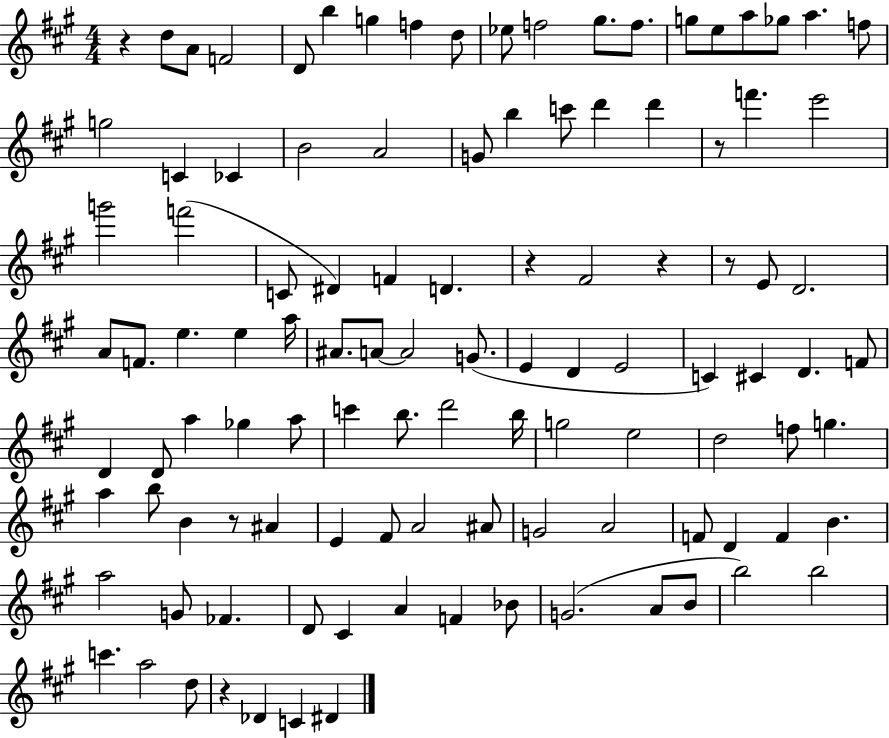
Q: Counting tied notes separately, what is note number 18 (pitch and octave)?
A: F5